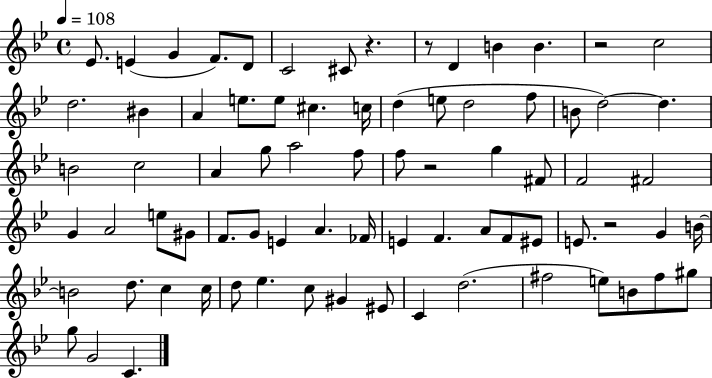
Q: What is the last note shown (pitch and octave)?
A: C4